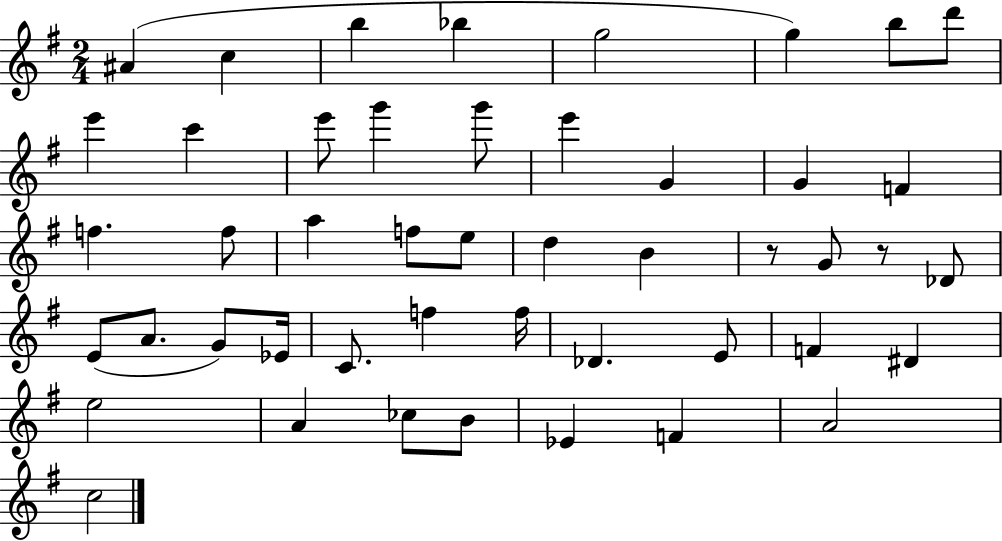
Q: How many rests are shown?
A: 2